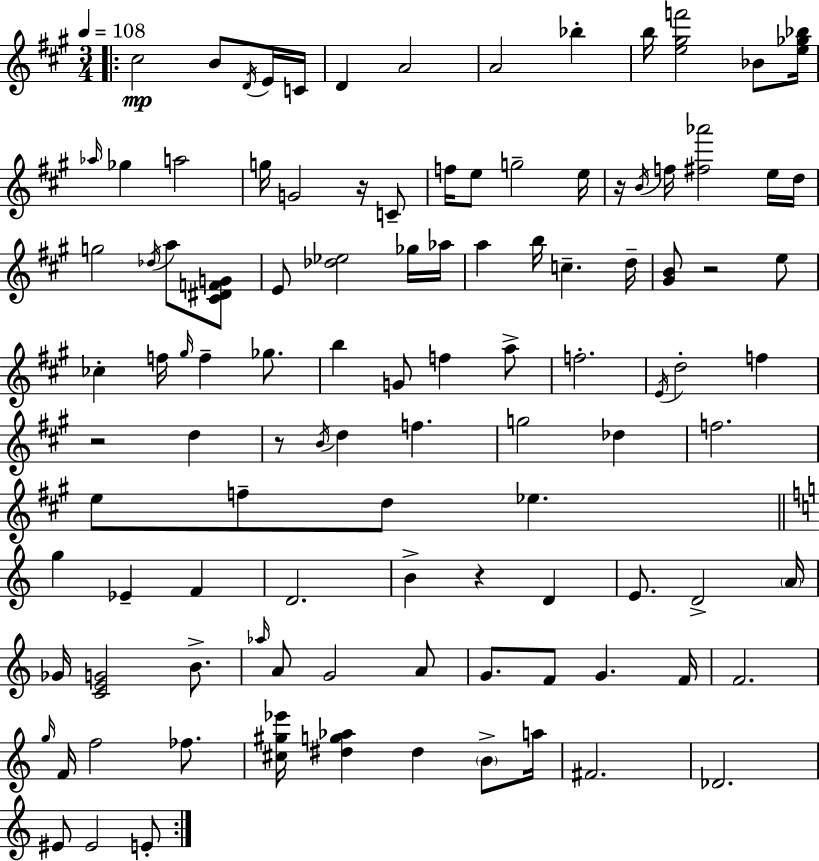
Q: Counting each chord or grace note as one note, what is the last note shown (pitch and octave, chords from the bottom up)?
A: E4